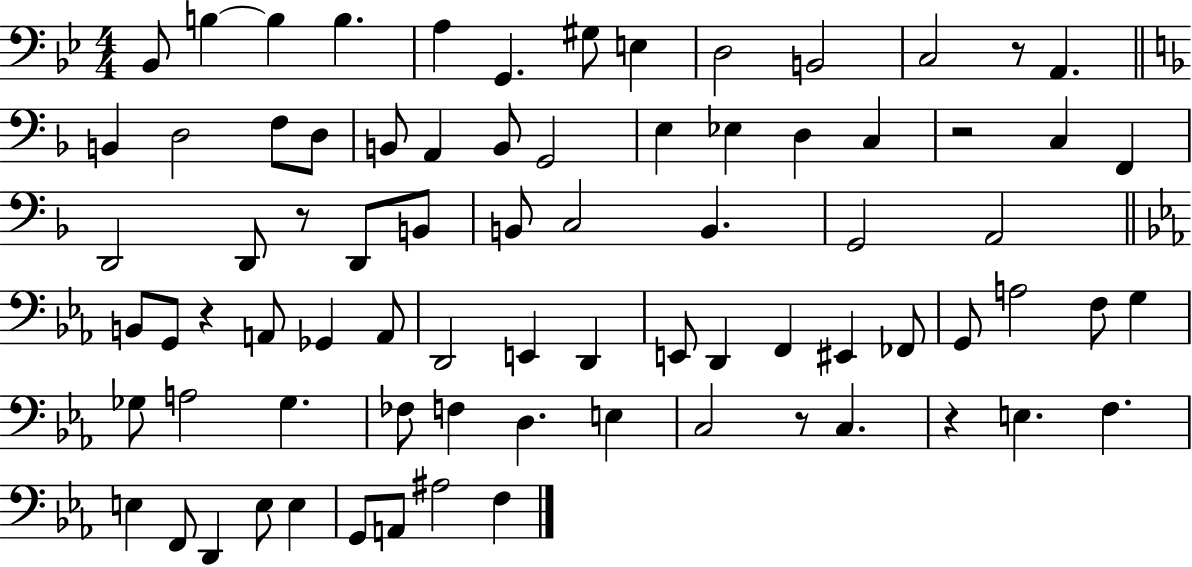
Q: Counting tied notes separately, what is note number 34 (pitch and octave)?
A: G2